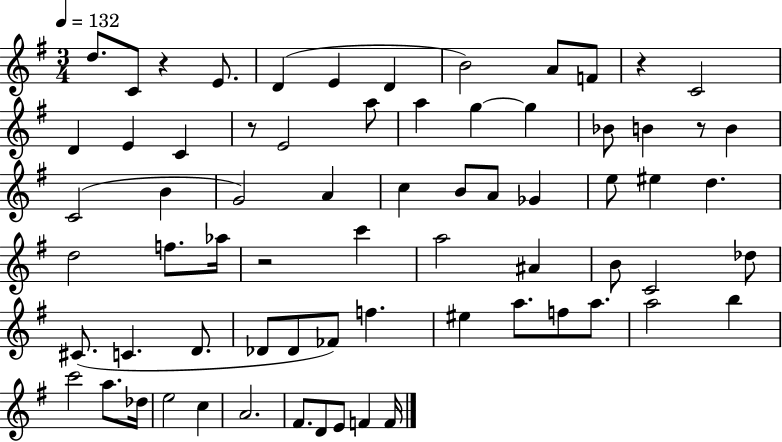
{
  \clef treble
  \numericTimeSignature
  \time 3/4
  \key g \major
  \tempo 4 = 132
  d''8. c'8 r4 e'8. | d'4( e'4 d'4 | b'2) a'8 f'8 | r4 c'2 | \break d'4 e'4 c'4 | r8 e'2 a''8 | a''4 g''4~ g''4 | bes'8 b'4 r8 b'4 | \break c'2( b'4 | g'2) a'4 | c''4 b'8 a'8 ges'4 | e''8 eis''4 d''4. | \break d''2 f''8. aes''16 | r2 c'''4 | a''2 ais'4 | b'8 c'2 des''8 | \break cis'8.( c'4. d'8. | des'8 des'8 fes'8) f''4. | eis''4 a''8. f''8 a''8. | a''2 b''4 | \break c'''2 a''8. des''16 | e''2 c''4 | a'2. | fis'8. d'8 e'8 f'4 f'16 | \break \bar "|."
}